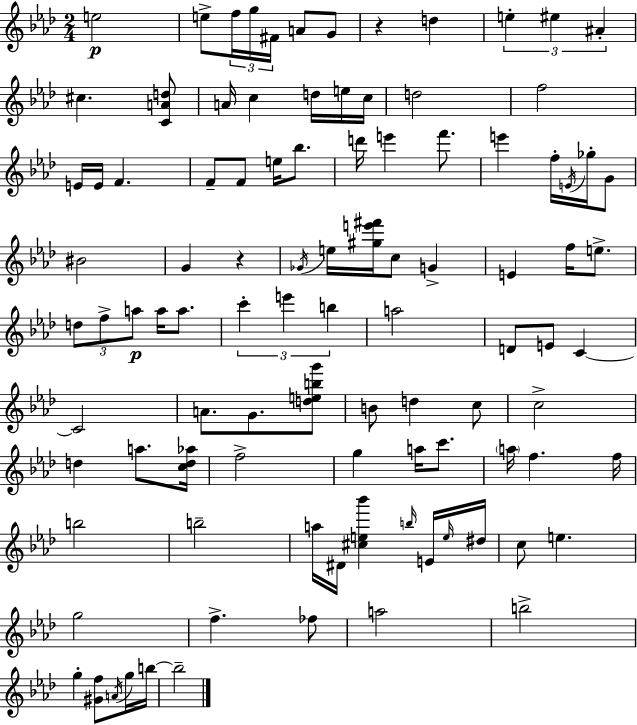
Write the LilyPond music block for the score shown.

{
  \clef treble
  \numericTimeSignature
  \time 2/4
  \key aes \major
  e''2\p | e''8-> \tuplet 3/2 { f''16 g''16 fis'16 } a'8 g'8 | r4 d''4 | \tuplet 3/2 { e''4-. eis''4 ais'4-. } | \break cis''4. <c' a' d''>8 | a'16 c''4 d''16 e''16 c''16 | d''2 | f''2 | \break e'16 e'16 f'4. | f'8-- f'8 e''16 bes''8. | d'''16 e'''4 f'''8. | e'''4 f''16-. \acciaccatura { e'16 } ges''16-. g'8 | \break bis'2 | g'4 r4 | \acciaccatura { ges'16 } e''16 <gis'' e''' fis'''>16 c''8 g'4-> | e'4 f''16 e''8.-> | \break \tuplet 3/2 { d''8 f''8-> a''8\p } a''16 a''8. | \tuplet 3/2 { c'''4-. e'''4 b''4 } | a''2 | d'8 e'8 c'4~ | \break c'2 | a'8. g'8. <d'' e'' b'' g'''>8 | b'8 d''4 c''8 | c''2-> | \break d''4 a''8. <c'' d'' aes''>16 | f''2-> | g''4 a''16 c'''8. | \parenthesize a''16 f''4. f''16 | \break b''2 | b''2-- | a''16 dis'16 <cis'' e'' bes'''>4 \grace { b''16 } e'16 \grace { e''16 } dis''16 | c''8 e''4. | \break g''2 | f''4.-> fes''8 | a''2 | b''2-> | \break g''4-. <gis' f''>8 \acciaccatura { a'16 } g''16 b''16~ | b''2-- | \bar "|."
}